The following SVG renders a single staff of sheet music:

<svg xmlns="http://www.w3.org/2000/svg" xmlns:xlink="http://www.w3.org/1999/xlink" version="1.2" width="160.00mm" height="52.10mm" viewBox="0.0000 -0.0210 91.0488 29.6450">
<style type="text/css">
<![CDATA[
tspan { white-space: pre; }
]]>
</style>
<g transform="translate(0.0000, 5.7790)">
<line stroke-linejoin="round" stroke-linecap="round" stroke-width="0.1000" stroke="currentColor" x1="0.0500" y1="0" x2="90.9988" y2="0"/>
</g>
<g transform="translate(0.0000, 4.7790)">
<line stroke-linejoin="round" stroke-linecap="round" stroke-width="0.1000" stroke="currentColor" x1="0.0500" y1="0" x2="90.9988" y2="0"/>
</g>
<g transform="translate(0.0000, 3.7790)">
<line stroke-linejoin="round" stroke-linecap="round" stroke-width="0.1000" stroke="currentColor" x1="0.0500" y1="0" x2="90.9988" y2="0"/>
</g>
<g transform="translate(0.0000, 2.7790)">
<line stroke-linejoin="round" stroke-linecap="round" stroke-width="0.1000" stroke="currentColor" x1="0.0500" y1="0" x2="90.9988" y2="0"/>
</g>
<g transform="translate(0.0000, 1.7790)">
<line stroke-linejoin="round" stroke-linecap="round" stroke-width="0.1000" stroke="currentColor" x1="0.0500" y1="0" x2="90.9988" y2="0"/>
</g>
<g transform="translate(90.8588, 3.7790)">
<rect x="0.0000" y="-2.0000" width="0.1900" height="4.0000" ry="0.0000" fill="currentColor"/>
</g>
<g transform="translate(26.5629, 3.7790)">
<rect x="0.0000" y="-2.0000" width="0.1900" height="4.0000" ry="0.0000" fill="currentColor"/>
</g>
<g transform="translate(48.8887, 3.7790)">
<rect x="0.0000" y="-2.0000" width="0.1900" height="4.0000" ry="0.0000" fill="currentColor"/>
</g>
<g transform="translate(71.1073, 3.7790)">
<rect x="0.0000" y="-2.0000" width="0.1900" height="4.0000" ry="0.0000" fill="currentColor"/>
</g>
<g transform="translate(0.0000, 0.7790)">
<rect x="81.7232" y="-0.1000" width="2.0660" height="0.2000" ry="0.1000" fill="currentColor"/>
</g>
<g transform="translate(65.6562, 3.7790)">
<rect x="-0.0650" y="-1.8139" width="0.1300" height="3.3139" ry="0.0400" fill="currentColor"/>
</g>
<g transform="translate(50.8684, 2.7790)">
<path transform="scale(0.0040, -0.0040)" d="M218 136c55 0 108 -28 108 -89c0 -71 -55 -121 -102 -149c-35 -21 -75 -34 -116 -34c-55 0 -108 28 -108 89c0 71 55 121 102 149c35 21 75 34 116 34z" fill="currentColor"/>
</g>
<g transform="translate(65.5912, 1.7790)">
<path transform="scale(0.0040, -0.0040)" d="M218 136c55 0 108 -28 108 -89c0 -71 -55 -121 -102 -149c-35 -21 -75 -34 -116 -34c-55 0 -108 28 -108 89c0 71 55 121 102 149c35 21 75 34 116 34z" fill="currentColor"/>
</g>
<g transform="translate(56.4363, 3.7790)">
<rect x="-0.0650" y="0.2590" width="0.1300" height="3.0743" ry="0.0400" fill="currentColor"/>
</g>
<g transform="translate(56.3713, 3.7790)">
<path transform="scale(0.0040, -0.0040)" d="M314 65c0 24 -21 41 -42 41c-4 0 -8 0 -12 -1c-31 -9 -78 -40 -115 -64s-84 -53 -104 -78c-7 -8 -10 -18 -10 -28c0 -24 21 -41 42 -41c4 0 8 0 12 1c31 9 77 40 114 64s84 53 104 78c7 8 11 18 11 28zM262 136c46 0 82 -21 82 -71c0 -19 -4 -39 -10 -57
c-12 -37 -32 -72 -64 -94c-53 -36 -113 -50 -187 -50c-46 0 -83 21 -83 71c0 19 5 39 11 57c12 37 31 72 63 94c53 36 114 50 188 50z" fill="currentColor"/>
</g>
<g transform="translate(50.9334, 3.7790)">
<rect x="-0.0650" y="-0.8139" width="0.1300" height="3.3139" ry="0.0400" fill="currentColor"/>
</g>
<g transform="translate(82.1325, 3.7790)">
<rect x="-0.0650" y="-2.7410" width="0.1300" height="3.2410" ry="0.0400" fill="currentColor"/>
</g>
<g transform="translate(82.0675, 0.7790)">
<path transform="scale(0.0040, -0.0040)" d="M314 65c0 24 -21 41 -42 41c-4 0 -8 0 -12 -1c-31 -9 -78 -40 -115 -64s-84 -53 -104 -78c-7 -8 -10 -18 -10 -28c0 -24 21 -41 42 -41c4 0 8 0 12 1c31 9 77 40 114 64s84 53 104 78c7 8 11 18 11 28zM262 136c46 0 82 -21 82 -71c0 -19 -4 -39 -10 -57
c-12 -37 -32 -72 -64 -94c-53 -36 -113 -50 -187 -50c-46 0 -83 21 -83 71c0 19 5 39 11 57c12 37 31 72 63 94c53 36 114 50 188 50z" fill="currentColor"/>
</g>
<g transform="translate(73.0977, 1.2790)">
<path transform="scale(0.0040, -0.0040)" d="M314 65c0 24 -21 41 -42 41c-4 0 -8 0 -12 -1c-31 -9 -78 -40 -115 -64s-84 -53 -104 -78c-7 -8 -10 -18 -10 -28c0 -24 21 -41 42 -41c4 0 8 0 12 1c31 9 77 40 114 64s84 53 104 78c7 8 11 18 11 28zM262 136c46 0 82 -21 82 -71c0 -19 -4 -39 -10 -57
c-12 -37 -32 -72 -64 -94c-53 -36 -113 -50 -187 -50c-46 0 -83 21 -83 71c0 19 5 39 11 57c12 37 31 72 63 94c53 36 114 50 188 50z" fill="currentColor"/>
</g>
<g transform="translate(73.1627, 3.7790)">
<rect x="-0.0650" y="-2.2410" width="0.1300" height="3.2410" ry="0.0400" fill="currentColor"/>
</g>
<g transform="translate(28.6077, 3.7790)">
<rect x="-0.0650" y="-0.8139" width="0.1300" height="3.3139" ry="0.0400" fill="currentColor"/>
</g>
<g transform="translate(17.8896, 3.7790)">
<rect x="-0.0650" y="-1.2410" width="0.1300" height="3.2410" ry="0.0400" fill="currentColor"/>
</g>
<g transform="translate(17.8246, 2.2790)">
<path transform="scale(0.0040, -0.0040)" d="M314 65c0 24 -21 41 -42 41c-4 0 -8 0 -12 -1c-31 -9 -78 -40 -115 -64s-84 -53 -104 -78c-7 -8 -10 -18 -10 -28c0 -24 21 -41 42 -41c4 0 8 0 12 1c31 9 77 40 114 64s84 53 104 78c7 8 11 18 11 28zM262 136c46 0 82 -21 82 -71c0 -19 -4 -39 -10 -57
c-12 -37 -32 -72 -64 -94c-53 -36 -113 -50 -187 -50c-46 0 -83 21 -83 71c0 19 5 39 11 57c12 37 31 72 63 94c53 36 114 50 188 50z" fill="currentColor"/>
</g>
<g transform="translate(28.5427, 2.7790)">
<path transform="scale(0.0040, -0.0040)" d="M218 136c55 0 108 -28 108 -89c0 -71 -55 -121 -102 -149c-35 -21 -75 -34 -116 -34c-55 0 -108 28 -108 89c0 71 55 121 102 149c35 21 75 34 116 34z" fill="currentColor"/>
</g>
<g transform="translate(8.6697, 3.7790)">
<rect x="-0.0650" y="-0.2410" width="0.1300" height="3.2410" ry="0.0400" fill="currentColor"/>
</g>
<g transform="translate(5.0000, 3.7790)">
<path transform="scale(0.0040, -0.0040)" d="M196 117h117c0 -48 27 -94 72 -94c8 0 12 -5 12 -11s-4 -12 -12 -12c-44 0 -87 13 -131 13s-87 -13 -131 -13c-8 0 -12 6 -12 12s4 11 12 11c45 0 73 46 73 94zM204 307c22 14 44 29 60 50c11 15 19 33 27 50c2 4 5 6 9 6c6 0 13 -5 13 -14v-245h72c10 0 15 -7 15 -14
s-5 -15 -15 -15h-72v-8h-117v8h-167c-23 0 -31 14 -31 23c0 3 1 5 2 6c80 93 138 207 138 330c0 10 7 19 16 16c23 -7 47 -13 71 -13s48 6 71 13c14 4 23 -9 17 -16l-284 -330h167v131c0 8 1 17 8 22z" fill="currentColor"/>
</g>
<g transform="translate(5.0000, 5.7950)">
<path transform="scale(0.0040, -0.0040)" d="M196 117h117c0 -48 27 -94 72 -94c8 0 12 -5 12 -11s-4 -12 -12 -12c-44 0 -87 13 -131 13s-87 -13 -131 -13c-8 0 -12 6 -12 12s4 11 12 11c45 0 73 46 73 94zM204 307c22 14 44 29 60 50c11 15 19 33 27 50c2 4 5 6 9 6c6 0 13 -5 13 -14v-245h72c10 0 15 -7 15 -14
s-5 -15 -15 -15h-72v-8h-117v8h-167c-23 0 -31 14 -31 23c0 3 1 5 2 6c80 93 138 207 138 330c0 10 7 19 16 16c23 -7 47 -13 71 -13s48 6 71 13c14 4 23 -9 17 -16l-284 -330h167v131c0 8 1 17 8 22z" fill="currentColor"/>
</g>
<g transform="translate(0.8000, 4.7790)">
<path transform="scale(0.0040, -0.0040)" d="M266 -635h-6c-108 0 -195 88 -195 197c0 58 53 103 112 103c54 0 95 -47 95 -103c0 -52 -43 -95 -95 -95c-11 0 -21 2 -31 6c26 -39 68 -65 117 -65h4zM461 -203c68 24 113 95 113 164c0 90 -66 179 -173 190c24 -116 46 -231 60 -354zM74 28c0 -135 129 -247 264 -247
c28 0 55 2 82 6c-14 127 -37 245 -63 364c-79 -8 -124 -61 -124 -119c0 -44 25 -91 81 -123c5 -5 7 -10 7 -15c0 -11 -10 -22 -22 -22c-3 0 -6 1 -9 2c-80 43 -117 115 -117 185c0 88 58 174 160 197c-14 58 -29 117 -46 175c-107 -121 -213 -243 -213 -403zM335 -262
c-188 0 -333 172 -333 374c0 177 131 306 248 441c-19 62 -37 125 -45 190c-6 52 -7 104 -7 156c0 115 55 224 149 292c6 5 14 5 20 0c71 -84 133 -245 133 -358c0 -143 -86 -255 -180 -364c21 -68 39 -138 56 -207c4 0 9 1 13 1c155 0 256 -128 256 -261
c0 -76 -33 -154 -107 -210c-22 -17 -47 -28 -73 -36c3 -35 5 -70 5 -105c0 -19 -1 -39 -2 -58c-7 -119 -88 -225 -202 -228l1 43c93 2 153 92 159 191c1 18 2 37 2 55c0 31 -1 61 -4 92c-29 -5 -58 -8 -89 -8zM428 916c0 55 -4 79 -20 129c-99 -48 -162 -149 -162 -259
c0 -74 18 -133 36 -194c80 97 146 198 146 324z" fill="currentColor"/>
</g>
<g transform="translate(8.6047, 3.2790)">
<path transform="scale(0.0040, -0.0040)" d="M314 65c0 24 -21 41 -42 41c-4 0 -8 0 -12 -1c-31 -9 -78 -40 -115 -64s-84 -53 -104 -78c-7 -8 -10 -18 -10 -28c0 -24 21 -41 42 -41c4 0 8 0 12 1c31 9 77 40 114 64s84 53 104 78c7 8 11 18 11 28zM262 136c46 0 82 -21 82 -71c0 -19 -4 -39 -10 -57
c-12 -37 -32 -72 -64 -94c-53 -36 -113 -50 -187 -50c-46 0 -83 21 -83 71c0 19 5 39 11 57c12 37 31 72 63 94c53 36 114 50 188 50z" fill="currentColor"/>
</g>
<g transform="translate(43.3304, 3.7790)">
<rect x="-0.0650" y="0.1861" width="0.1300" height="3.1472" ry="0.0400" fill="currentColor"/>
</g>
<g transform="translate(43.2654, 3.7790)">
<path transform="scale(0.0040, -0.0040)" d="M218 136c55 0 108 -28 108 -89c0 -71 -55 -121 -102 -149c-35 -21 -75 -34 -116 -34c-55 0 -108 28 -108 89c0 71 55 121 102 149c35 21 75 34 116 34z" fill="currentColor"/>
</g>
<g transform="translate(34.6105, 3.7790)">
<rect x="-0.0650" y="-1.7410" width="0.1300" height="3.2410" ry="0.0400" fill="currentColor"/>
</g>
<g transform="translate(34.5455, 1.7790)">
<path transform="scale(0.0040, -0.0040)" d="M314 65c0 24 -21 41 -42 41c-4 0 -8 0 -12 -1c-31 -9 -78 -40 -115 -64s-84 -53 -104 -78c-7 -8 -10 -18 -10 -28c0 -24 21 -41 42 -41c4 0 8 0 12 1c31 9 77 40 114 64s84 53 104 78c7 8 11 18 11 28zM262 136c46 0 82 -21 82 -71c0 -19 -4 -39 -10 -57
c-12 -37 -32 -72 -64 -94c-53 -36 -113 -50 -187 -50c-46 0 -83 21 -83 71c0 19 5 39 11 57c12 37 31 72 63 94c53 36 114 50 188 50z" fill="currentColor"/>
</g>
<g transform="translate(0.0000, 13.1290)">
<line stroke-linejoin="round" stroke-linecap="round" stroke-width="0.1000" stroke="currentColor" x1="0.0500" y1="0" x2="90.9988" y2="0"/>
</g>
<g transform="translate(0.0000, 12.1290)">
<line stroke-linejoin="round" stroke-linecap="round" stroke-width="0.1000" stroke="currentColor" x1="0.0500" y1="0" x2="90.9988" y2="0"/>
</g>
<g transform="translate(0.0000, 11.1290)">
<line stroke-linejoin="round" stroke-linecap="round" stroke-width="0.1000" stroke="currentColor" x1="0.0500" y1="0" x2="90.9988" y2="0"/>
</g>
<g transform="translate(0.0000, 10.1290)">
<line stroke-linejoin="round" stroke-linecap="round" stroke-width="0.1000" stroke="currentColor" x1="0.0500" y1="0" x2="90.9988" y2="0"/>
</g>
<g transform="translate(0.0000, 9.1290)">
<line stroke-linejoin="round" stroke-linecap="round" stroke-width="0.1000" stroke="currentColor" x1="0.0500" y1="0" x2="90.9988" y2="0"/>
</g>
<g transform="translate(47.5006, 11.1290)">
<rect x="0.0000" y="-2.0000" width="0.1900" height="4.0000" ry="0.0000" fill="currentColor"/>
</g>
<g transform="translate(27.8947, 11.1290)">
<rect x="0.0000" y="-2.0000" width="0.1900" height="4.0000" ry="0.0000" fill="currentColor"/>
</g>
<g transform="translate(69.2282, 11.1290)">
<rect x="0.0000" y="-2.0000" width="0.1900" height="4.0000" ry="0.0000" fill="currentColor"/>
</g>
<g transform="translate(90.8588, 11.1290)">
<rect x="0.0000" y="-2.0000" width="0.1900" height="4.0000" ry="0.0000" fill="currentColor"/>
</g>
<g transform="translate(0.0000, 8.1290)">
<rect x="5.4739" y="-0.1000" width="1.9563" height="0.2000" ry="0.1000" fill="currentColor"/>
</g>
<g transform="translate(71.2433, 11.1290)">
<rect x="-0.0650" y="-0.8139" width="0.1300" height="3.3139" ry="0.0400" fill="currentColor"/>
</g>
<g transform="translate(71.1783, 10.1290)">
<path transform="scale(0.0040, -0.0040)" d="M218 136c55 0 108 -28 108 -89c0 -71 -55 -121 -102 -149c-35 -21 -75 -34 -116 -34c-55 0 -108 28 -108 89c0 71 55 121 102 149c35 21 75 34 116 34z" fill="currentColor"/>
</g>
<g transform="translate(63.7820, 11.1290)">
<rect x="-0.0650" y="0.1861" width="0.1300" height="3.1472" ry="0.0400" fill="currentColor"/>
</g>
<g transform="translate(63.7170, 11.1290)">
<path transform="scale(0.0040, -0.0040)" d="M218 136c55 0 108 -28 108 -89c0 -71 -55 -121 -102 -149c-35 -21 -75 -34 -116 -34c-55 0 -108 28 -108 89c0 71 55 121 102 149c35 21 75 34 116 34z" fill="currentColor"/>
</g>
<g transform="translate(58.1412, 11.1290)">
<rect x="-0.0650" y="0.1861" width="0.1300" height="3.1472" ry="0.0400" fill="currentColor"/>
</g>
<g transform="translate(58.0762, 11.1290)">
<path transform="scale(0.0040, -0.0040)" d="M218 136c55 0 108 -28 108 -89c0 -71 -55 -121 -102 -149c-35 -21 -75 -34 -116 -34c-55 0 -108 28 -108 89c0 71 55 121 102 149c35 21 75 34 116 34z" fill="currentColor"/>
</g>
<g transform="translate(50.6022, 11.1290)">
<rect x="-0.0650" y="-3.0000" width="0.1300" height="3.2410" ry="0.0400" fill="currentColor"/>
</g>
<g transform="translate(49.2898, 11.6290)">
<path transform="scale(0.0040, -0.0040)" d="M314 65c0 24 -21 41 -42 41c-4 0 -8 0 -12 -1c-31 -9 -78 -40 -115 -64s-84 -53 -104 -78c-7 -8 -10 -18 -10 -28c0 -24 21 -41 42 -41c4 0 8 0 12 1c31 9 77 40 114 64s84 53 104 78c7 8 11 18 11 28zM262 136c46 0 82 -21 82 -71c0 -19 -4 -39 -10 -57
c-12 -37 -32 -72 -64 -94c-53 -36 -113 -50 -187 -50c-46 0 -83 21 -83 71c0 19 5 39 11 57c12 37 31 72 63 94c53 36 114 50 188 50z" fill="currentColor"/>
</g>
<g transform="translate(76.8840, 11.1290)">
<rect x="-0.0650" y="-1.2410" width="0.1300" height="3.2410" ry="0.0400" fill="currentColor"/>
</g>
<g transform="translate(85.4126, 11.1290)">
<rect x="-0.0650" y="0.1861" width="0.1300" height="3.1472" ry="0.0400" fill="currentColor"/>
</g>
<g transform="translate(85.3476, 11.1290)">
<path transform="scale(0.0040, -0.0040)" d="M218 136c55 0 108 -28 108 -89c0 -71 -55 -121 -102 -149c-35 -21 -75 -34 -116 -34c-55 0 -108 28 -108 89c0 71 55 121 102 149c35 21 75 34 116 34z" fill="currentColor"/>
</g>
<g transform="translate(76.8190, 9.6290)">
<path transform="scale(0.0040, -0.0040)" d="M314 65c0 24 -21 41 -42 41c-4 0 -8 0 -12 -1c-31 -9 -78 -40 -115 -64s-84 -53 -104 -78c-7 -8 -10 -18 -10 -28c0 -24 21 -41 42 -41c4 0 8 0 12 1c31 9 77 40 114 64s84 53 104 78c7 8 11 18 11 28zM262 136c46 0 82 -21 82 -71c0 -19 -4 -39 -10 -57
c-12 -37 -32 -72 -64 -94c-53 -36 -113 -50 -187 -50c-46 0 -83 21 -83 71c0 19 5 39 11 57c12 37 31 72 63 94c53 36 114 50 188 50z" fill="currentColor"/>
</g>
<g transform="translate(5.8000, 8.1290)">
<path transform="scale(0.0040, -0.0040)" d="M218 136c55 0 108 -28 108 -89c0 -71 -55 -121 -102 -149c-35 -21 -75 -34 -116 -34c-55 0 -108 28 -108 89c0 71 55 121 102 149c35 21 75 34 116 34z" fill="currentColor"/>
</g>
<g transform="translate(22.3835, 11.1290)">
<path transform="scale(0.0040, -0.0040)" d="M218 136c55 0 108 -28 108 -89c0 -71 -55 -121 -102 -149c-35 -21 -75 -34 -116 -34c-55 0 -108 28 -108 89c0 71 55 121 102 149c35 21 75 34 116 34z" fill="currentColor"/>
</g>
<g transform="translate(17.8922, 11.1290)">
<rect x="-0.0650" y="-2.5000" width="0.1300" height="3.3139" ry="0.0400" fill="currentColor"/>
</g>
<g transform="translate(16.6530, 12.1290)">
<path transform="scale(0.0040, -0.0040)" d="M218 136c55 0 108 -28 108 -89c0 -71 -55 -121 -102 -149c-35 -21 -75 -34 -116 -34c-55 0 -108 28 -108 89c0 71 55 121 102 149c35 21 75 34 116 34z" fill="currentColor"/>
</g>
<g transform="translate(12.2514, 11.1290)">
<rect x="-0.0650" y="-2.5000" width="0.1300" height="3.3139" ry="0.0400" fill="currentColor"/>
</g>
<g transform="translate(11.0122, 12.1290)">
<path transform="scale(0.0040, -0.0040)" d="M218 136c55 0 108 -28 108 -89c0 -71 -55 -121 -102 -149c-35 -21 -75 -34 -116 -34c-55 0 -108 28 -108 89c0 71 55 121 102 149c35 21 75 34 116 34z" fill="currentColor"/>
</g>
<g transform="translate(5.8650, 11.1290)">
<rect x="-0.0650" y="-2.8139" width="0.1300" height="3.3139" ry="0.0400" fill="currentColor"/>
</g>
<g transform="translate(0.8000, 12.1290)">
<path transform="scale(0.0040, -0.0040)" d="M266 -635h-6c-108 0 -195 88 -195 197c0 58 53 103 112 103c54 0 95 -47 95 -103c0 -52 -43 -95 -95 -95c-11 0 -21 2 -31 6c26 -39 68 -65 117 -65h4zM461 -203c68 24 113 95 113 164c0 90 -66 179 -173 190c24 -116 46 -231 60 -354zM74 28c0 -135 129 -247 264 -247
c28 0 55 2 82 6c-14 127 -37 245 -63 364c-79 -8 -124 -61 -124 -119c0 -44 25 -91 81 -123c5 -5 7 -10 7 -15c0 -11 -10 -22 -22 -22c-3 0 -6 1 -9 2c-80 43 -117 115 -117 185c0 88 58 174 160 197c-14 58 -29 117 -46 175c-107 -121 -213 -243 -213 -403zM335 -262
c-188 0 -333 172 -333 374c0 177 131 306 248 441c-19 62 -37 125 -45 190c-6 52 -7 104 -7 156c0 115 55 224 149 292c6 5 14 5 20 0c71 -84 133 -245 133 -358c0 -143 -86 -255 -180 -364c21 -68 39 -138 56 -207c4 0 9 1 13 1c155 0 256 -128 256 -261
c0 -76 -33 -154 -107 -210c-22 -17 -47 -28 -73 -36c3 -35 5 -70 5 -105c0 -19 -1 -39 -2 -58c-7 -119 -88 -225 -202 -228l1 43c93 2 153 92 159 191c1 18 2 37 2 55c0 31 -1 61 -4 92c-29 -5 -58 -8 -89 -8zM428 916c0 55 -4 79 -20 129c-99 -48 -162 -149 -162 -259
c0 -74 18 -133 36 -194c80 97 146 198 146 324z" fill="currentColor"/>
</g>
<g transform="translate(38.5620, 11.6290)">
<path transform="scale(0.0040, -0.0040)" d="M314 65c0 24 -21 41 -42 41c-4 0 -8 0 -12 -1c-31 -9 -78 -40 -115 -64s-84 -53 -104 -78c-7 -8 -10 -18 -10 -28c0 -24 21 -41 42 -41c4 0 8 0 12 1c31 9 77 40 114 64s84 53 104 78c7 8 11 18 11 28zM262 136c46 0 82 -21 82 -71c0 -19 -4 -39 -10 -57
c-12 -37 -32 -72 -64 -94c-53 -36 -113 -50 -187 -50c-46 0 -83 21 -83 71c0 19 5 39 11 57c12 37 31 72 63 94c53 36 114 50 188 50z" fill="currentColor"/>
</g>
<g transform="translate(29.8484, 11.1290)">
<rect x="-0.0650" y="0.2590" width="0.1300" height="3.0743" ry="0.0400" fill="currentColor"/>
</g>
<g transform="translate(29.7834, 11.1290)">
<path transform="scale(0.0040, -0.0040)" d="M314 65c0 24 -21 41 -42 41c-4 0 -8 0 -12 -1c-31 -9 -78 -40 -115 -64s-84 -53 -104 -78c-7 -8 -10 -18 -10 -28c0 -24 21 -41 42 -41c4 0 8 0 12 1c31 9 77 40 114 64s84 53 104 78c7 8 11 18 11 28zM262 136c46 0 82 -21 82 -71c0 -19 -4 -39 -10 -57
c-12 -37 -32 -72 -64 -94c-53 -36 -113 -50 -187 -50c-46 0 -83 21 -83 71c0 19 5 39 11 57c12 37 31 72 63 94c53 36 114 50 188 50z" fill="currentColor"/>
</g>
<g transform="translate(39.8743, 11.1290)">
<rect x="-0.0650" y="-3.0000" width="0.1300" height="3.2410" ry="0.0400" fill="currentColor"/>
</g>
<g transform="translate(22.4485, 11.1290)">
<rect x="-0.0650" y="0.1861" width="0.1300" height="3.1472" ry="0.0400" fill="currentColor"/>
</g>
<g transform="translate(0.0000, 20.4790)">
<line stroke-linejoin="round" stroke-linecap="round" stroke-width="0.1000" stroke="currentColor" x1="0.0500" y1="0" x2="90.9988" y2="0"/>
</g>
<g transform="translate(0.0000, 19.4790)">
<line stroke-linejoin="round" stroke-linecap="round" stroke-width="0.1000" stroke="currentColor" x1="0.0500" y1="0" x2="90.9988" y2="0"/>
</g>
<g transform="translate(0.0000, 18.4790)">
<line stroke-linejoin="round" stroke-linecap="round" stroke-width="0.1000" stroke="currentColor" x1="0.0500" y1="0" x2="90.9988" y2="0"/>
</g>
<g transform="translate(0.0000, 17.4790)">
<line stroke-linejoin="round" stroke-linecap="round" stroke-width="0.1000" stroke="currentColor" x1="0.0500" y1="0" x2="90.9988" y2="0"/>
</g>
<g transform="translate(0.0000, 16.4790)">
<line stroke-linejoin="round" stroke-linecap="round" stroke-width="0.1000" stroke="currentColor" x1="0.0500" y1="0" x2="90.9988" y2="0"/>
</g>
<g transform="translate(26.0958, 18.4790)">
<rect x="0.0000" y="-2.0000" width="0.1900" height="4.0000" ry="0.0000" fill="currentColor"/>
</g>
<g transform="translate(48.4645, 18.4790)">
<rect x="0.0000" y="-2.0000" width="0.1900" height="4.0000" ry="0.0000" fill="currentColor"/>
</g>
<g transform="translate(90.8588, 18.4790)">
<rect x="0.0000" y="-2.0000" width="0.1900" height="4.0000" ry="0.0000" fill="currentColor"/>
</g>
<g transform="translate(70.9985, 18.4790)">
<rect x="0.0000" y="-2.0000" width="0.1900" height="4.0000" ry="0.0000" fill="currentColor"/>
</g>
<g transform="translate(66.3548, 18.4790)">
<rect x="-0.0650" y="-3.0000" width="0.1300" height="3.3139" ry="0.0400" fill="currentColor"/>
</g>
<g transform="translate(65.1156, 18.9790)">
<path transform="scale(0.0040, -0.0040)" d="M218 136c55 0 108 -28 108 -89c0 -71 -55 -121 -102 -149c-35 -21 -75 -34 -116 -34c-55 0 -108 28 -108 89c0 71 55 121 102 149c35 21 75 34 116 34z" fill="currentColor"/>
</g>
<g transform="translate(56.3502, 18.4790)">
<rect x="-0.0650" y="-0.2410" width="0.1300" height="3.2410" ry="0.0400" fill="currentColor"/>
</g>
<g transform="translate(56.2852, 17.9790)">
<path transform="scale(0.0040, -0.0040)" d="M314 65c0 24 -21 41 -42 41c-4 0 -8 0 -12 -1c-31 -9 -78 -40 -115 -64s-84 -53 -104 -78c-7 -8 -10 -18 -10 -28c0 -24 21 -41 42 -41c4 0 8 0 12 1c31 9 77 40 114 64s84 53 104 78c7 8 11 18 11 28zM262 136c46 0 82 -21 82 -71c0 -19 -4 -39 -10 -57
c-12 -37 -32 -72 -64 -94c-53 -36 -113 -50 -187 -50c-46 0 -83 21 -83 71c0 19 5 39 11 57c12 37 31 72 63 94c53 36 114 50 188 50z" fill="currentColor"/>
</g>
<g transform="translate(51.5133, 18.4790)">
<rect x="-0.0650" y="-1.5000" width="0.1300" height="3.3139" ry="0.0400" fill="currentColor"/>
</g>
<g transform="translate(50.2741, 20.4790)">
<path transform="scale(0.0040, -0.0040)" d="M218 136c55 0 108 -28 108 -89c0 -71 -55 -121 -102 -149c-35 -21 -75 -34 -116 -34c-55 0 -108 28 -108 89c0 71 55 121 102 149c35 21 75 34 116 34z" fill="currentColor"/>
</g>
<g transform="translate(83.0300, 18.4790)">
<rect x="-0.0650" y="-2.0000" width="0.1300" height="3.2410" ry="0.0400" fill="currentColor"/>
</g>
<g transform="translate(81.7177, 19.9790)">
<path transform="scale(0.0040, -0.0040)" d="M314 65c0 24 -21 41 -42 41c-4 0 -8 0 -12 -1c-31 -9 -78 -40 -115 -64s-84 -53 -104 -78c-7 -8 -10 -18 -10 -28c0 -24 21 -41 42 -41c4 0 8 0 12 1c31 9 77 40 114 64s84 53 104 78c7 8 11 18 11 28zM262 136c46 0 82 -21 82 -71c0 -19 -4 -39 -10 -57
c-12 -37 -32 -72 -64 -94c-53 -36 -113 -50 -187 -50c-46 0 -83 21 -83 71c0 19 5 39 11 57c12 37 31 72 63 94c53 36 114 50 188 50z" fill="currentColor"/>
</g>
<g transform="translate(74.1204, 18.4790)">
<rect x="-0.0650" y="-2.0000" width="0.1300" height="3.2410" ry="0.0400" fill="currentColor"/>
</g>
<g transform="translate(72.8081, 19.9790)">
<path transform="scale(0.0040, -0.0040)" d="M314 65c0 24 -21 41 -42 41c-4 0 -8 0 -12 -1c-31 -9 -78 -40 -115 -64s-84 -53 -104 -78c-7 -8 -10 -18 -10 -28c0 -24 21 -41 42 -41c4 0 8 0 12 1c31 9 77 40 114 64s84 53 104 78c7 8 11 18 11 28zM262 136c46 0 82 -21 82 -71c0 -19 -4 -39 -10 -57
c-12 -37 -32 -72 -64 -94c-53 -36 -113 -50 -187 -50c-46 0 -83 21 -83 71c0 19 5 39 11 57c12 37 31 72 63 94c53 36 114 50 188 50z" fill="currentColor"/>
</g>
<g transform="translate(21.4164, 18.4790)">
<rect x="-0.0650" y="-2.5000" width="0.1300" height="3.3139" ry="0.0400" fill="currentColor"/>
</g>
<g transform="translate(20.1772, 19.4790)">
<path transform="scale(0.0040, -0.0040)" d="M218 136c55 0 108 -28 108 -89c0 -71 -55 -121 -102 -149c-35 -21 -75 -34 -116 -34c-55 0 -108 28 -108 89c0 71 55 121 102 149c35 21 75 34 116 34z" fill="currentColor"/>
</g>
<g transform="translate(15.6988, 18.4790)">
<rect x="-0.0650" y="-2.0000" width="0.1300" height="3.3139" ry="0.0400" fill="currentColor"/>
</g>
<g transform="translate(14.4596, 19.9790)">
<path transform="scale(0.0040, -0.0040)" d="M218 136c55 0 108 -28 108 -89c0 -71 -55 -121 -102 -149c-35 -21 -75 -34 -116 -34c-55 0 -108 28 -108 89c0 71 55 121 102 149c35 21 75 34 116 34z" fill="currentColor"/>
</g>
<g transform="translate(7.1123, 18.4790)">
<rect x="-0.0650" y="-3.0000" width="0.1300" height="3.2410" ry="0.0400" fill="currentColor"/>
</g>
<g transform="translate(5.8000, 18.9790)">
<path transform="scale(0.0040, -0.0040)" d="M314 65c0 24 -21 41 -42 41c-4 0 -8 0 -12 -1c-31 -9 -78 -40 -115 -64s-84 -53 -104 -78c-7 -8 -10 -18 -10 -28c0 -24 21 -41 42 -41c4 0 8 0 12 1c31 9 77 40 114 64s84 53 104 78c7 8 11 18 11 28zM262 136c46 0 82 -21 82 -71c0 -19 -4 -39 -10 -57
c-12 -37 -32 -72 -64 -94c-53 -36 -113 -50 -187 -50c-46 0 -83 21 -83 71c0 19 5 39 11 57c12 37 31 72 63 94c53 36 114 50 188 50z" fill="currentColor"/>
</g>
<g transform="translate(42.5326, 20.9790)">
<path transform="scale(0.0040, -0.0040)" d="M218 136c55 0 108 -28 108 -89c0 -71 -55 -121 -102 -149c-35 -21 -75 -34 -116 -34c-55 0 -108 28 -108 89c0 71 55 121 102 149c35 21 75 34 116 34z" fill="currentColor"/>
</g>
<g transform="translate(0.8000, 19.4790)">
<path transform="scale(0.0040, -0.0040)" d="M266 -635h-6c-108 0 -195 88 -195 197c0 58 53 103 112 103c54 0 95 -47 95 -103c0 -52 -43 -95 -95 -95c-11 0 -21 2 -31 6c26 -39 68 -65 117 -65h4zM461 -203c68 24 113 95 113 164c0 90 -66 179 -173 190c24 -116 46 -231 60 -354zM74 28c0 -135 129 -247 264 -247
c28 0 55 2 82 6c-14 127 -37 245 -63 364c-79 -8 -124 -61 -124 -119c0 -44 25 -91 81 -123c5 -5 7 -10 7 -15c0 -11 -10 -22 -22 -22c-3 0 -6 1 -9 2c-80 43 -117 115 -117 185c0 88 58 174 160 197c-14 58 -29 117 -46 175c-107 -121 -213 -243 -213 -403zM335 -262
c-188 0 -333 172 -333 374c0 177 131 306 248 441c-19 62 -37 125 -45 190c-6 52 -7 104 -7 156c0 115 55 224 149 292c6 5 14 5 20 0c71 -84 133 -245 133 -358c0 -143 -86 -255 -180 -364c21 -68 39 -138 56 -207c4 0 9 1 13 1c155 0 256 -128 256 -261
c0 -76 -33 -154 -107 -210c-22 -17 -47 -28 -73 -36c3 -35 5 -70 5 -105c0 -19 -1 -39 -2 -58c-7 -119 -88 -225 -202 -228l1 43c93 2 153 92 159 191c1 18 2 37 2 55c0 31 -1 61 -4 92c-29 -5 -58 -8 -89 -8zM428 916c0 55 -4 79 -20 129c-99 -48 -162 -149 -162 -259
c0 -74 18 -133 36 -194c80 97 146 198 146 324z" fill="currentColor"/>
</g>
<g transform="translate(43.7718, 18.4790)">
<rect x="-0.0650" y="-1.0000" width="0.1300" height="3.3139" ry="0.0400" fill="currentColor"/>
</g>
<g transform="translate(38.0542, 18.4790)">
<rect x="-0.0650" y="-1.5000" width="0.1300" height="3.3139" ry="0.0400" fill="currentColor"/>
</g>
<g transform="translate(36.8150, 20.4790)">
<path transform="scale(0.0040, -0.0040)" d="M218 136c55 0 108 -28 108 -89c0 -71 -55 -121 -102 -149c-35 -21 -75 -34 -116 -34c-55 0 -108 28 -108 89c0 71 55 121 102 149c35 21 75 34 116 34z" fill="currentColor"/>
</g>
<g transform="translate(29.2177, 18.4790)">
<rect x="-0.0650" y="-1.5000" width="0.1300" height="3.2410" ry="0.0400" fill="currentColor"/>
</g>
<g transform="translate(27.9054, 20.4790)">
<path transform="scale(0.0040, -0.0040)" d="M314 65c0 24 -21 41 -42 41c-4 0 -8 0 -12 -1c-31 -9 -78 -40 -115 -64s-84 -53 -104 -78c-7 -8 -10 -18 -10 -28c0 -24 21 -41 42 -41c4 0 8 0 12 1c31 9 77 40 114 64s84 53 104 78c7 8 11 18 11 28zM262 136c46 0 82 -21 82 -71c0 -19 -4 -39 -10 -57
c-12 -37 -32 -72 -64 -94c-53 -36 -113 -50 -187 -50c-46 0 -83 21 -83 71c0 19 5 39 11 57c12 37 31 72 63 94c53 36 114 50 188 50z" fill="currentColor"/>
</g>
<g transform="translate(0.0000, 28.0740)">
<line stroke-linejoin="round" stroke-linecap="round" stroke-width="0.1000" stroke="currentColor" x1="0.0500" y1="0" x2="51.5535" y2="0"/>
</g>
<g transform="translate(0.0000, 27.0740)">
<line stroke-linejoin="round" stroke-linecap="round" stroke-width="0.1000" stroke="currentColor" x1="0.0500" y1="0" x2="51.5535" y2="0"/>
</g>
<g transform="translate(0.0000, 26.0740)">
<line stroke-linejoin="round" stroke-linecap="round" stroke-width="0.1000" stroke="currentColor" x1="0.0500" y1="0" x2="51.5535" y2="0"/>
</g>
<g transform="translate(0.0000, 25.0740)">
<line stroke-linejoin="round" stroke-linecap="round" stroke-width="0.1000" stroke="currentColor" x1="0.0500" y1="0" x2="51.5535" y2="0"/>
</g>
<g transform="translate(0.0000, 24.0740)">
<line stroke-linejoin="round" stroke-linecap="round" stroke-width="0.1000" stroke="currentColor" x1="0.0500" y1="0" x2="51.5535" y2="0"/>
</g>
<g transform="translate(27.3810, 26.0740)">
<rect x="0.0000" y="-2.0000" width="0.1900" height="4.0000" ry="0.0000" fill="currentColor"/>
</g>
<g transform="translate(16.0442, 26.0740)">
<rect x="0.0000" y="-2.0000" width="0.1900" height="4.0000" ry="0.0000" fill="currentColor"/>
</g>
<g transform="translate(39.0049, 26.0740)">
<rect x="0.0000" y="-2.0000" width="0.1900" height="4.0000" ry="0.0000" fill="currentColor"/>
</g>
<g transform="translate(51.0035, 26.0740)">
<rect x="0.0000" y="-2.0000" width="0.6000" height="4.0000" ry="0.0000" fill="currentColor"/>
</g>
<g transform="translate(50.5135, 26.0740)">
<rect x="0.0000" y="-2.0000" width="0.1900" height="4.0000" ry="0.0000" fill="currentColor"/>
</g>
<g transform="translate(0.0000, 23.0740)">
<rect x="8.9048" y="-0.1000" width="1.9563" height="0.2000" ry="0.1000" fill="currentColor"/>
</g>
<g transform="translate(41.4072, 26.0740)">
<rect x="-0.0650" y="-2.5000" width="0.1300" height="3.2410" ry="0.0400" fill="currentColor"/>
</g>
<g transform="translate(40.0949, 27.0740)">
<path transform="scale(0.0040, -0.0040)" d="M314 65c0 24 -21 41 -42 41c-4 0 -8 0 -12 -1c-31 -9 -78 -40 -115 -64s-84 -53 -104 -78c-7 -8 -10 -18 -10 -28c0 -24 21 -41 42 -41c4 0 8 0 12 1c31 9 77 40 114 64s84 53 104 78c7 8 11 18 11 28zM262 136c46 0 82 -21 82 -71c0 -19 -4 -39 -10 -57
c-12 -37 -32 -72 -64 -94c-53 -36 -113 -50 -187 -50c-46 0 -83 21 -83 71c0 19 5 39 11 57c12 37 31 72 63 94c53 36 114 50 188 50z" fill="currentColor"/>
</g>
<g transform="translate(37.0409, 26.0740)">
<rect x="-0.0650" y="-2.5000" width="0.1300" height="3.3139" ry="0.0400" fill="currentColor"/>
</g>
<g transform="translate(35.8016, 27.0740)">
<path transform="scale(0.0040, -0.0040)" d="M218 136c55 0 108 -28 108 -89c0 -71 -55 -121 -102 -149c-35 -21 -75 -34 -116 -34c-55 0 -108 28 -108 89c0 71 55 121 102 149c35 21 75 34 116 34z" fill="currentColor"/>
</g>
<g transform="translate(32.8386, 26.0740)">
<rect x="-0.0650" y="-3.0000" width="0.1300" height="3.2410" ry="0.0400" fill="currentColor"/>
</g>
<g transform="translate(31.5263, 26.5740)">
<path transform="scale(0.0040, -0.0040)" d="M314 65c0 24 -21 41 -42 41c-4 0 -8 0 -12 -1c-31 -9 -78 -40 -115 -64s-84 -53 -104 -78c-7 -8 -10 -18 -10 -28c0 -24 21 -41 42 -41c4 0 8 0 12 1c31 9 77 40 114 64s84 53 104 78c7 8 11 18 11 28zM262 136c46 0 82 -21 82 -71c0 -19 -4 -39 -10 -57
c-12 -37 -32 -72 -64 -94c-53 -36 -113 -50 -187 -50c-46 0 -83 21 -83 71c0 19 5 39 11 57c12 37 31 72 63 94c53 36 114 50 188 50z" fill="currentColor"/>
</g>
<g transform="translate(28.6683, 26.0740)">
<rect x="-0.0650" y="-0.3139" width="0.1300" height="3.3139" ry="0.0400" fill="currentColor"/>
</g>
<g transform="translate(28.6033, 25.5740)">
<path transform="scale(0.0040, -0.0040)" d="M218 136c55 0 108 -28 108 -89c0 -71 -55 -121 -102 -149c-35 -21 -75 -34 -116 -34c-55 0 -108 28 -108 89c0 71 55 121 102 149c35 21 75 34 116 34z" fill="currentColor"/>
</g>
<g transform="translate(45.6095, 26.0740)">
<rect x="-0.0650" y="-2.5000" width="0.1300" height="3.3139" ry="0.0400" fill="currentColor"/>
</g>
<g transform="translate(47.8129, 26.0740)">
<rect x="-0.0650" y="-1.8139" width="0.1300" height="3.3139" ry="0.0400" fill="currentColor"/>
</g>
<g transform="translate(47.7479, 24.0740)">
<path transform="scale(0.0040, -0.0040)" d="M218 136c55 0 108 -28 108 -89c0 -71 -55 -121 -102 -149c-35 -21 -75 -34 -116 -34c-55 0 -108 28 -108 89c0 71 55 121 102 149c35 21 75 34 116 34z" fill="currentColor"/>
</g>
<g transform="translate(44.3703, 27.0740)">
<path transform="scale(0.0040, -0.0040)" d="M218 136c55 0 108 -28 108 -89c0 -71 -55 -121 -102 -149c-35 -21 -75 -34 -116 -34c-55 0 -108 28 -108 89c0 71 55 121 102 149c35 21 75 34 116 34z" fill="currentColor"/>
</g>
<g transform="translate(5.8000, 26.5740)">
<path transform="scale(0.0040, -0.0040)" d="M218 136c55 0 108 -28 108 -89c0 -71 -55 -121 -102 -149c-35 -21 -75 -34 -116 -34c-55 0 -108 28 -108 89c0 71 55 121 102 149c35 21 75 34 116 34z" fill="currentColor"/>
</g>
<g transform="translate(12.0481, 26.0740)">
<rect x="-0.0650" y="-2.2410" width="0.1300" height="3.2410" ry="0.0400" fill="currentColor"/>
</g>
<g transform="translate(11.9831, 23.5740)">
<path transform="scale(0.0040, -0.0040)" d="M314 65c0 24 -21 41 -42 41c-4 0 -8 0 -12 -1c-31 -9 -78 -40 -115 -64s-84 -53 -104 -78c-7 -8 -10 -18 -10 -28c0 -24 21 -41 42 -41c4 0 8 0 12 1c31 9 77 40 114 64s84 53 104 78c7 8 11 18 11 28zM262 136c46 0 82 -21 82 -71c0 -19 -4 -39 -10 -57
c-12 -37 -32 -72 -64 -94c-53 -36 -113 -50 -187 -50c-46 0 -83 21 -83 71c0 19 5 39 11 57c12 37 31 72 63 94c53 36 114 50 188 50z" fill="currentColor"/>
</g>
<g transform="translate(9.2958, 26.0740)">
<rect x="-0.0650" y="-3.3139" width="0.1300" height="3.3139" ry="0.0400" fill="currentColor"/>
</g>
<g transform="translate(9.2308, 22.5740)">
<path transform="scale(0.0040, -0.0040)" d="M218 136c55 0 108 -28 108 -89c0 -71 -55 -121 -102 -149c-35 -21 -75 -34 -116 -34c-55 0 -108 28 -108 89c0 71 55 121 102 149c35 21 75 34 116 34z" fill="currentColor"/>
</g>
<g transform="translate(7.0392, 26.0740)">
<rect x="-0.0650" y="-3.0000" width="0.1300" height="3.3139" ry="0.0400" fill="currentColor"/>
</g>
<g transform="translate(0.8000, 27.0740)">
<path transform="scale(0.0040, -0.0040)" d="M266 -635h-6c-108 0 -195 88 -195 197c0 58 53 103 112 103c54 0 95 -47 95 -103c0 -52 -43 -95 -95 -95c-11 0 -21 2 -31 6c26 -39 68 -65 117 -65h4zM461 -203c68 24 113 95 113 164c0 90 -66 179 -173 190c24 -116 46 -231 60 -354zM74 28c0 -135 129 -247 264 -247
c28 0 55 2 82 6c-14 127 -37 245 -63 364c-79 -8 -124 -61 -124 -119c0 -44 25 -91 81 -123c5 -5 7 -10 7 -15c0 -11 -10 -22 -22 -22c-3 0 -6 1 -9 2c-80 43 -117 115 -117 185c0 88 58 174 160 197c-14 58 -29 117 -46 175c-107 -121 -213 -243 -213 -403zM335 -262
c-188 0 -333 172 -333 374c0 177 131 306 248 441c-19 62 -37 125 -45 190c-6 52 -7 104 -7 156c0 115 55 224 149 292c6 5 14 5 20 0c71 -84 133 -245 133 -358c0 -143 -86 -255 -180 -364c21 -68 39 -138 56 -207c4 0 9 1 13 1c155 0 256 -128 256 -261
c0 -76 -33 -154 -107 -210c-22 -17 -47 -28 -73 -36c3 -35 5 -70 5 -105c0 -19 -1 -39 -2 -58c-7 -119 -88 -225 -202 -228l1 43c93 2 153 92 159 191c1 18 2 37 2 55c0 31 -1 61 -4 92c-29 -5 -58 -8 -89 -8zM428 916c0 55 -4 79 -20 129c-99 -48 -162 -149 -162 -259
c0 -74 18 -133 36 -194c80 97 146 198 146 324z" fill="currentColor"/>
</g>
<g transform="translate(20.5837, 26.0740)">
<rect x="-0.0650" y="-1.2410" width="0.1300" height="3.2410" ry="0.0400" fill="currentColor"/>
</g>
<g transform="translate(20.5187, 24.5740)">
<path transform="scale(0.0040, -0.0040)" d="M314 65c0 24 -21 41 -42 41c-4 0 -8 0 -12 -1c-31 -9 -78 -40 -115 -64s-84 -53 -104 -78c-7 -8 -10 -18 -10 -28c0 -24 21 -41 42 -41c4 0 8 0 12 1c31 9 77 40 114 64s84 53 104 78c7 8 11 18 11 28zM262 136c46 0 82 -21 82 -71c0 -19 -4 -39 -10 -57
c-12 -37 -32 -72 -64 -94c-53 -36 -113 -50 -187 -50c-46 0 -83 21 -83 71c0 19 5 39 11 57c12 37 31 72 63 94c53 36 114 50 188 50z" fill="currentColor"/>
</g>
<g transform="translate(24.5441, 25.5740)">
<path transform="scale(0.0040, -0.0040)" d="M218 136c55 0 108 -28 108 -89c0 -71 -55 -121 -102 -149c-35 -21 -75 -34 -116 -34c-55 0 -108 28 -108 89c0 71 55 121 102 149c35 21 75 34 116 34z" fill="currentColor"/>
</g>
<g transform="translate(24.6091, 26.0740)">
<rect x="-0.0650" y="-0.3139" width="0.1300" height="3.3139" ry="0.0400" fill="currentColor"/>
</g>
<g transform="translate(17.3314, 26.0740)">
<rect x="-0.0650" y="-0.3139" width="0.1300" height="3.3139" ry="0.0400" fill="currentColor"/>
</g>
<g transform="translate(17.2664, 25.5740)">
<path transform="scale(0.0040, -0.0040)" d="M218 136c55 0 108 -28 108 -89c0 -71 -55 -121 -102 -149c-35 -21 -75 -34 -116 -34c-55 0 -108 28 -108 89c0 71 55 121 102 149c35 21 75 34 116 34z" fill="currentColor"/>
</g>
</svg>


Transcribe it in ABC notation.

X:1
T:
M:4/4
L:1/8
K:C
c4 e4 | d2 f4 B2 | d2 B4 f2 | g4 a4 |
a2 G2 G2 B2 | B4 A4 | A4 B2 B2 | d2 e4 B2 |
A4 F2 G2 | E4 E2 D2 | E2 c4 A2 | F4 F4 |
A2 b2 g4 | c2 e4 c2 | c2 A4 G2 | G4 G2 f2 |]